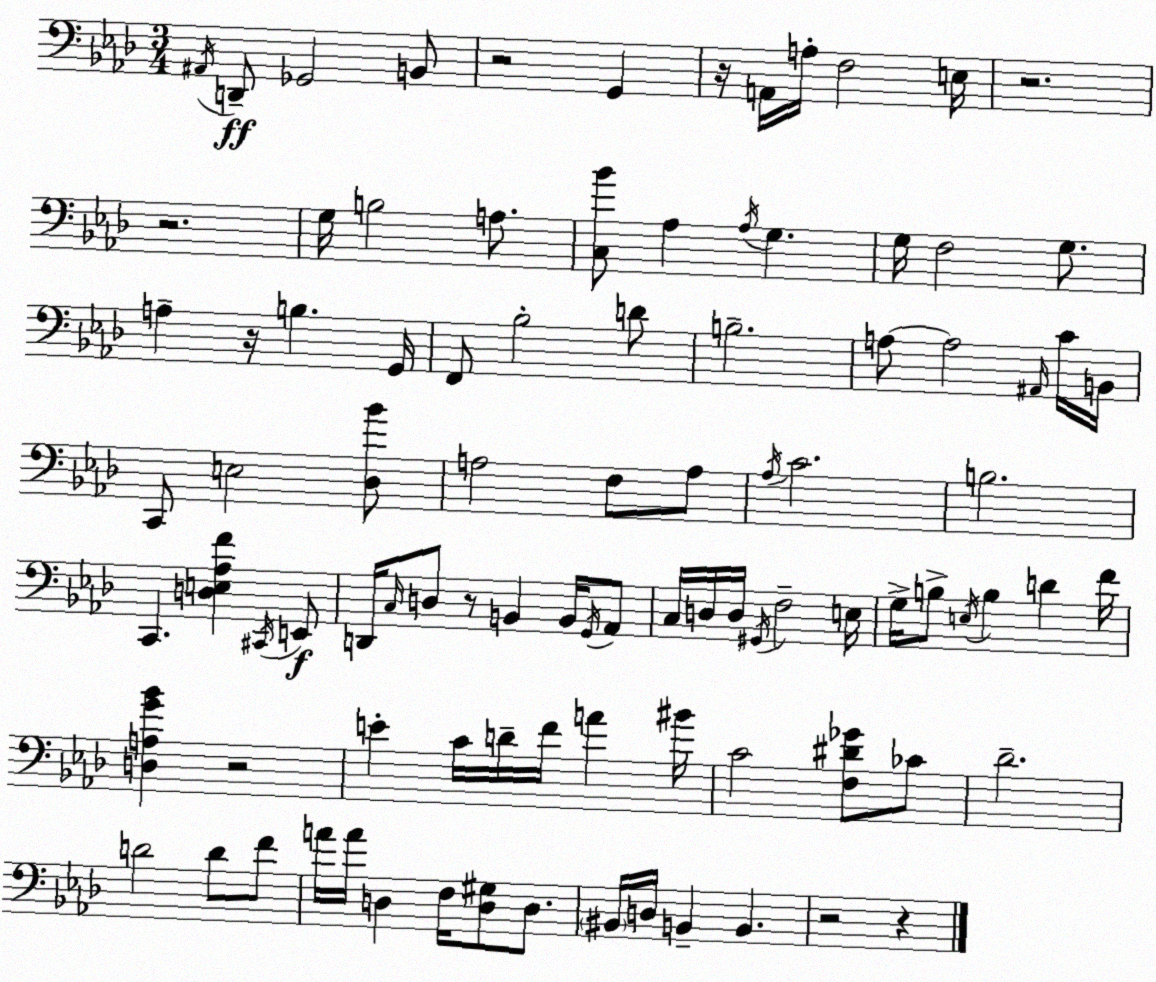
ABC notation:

X:1
T:
M:3/4
L:1/8
K:Ab clef=bass
{/^A,,/2} !ff!!tenuto!=D,, _G,,4 =B,, | z4 G,,2 | z/2 =A,,/2 .=A,/2 F,4 =E,/2 | z6 |
z6 | G,/2 =B,4 =A,3/2 | [C,B] A,2 {/A,/2} G,3 | G,/2 F,4 G,3/2 |
!tenuto!=A,2 z/2 =B,3 G,,/2 | F,, .B,4 =D | !tenuto!=B,6 | =A,- =A,4 {^A,,/2} C/2 =B,,/2 |
C,, =E,4 [D,B] | =A,4 F, =A, | {/A,/2} C6 | =B,6 |
C,,3 [=D,=E,A,F]2 {/^C,,/2} !f!=E,, | =D,,/2 {C,/2} =D, z =B,,2 =B,,/2 {/G,,/2} A,, | C,/2 =D,/2 =D,/2 {/^G,,/2} !tenuto!F,4 =E,/2 | !accent!G,/2 !accent!=B, {/=E,/2} =B,2 =D2 F/2 |
[=D,=A,GB]2 z4 | .=E2 C/2 !tenuto!=D/2 F/2 =A2 ^B/2 | C4 [F,^D_G] _C | !tenuto!D6 |
=D4 =D F | =A/2 =A/2 =D,2 F,/2 [=D,^G,] =D,3/2 | ^B,,/2 =D,/2 !tenuto!=B,,2 =B,,3 | z4 z2 |]